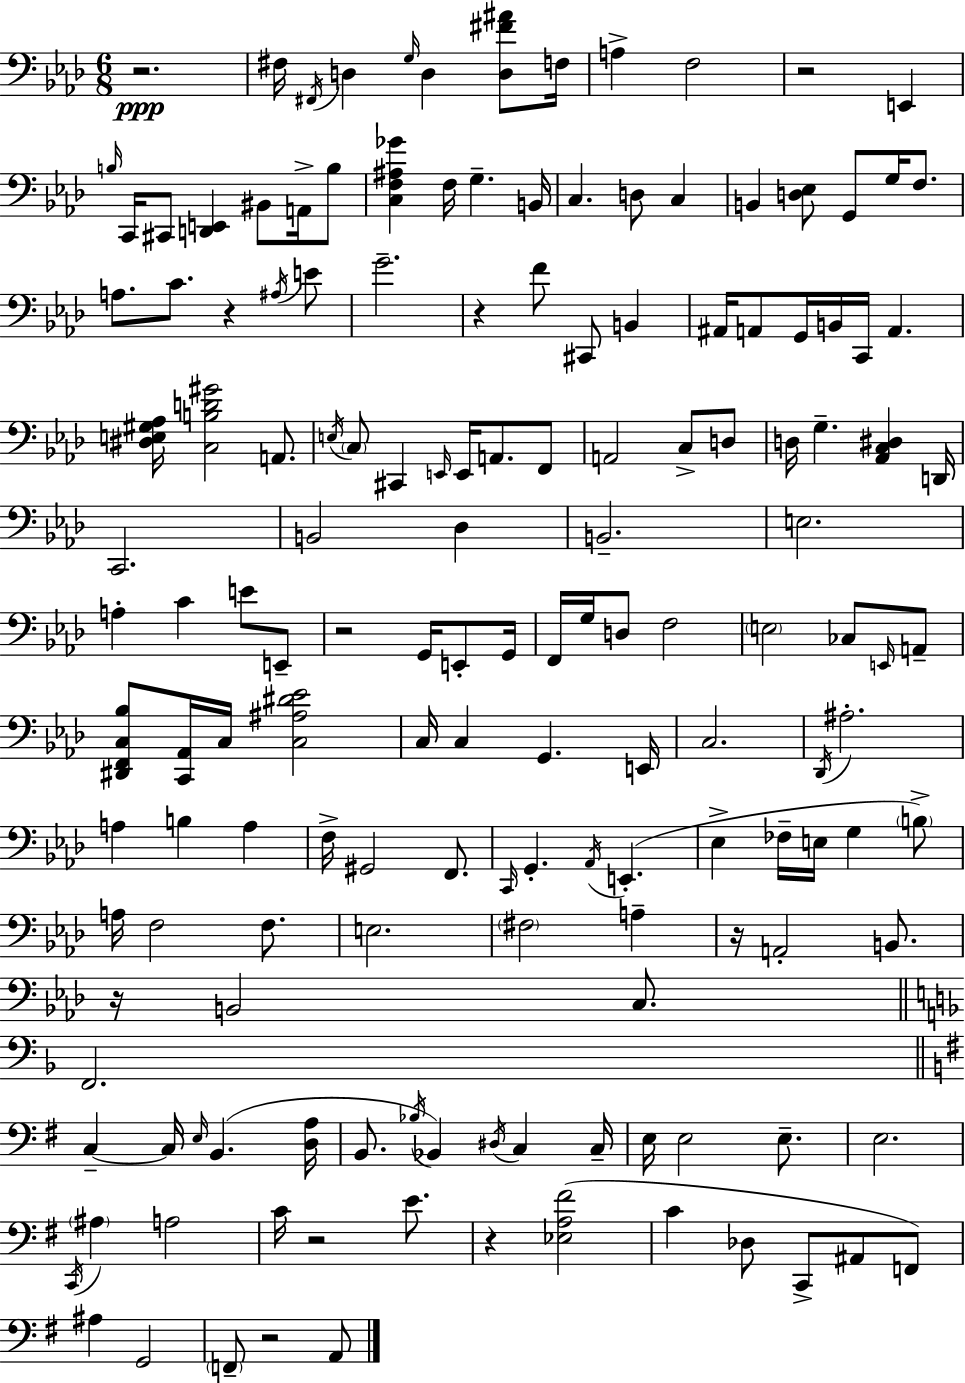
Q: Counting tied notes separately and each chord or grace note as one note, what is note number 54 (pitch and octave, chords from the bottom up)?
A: A2